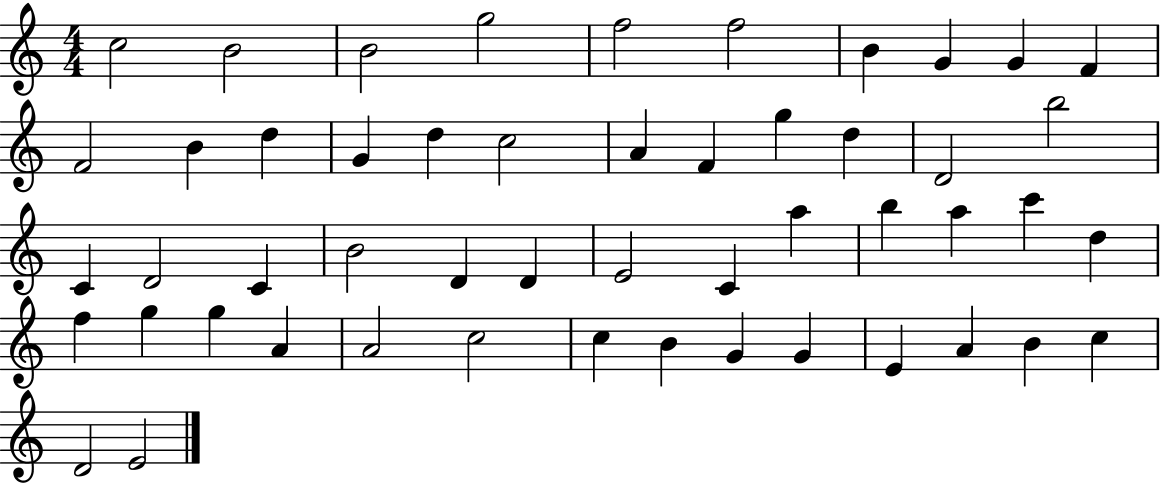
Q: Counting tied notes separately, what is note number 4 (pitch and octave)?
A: G5